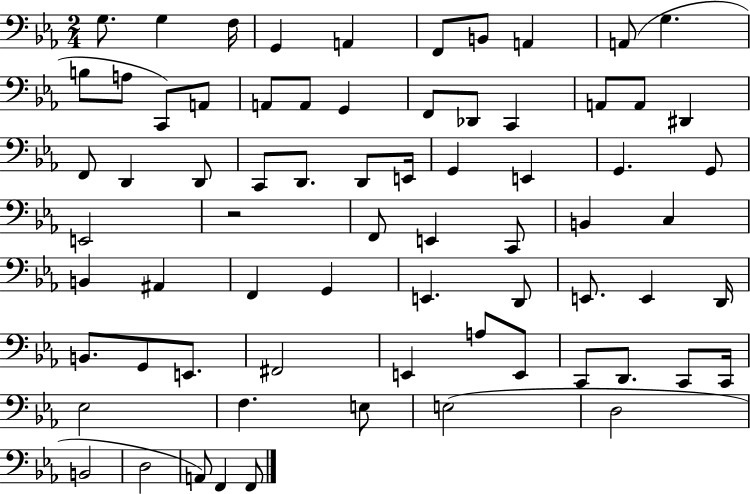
X:1
T:
M:2/4
L:1/8
K:Eb clef=bass
G,3/2 G,2 F,/2 | G,,2 =A,,2 | F,, =B,, =A,,2 | (=A,, G,3 |
=B, =A, C,,) =A,, | =A,, =A,, G,,2 | F,, _D,, C,,2 | =A,, =A,, ^D,,2 |
F,, D,,2 D,, | C,, D,,3/2 D,, =E,,/2 | G,,2 =E,,2 | G,,3 G,, |
=E,,4 | z4 | F,, =E,,2 C,, | =B,,2 C,2 |
=B,,2 ^A,,2 | F,,2 G,,2 | =E,,3 D,, | =E,,3/2 =E,,2 D,,/2 |
=B,,3/2 G,, =E,,3/2 | ^F,,4 | =E,,2 =A, =E,, | C,, D,,3/2 C,, C,,/2 |
E,4 | F,3 =E, | (=E,4 | D,4 |
=B,,4 | D,4 | =A,,) F,,2 F,, |]